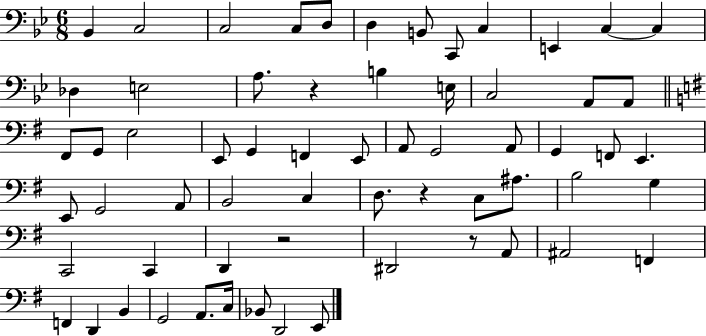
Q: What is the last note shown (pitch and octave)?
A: E2